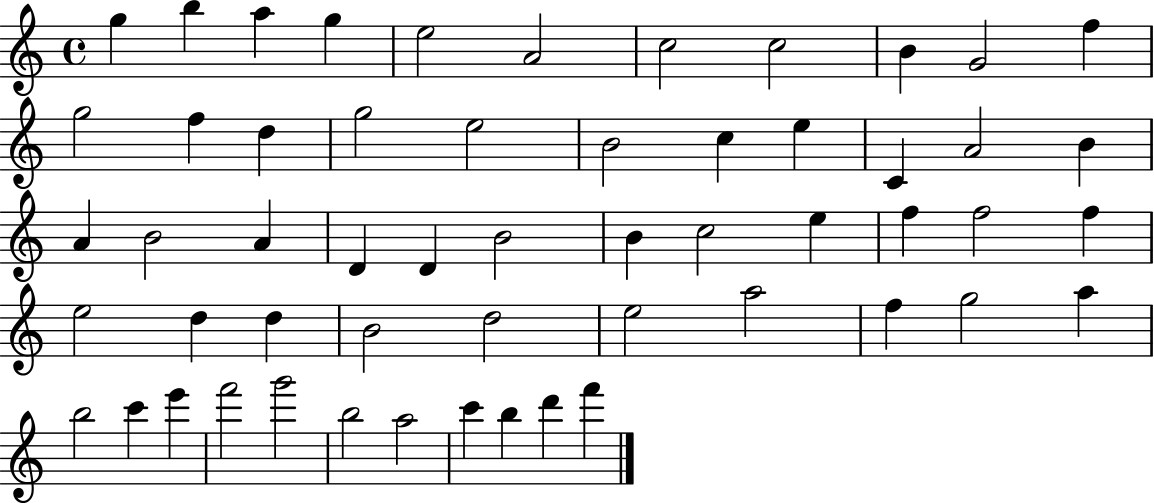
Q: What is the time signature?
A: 4/4